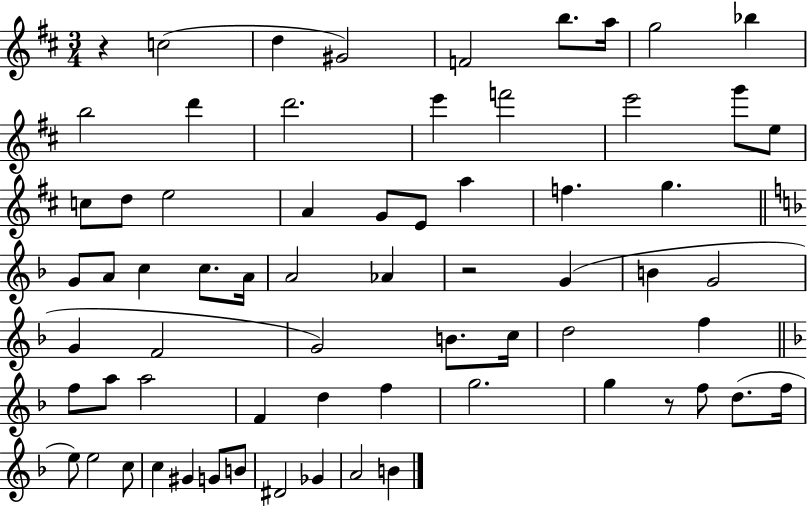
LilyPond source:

{
  \clef treble
  \numericTimeSignature
  \time 3/4
  \key d \major
  r4 c''2( | d''4 gis'2) | f'2 b''8. a''16 | g''2 bes''4 | \break b''2 d'''4 | d'''2. | e'''4 f'''2 | e'''2 g'''8 e''8 | \break c''8 d''8 e''2 | a'4 g'8 e'8 a''4 | f''4. g''4. | \bar "||" \break \key f \major g'8 a'8 c''4 c''8. a'16 | a'2 aes'4 | r2 g'4( | b'4 g'2 | \break g'4 f'2 | g'2) b'8. c''16 | d''2 f''4 | \bar "||" \break \key f \major f''8 a''8 a''2 | f'4 d''4 f''4 | g''2. | g''4 r8 f''8 d''8.( f''16 | \break e''8) e''2 c''8 | c''4 gis'4 g'8 b'8 | dis'2 ges'4 | a'2 b'4 | \break \bar "|."
}